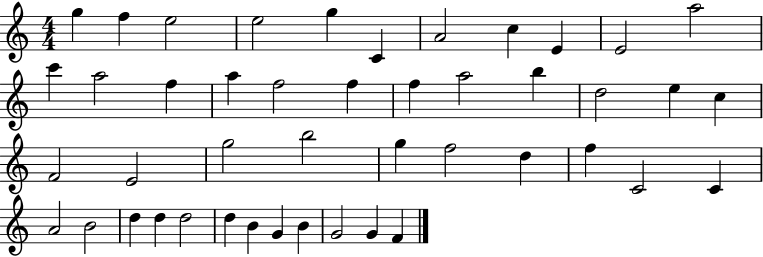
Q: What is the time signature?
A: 4/4